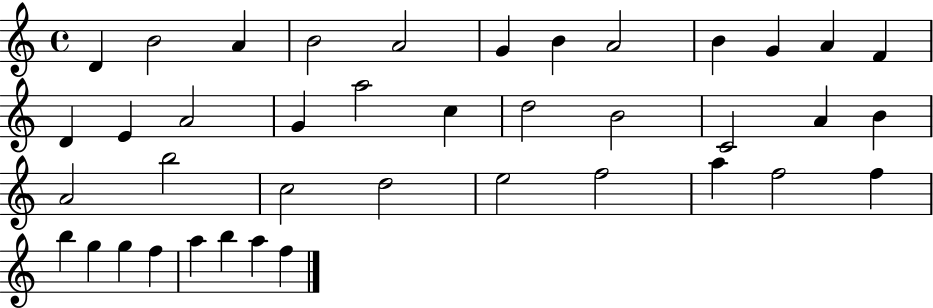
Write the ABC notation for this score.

X:1
T:
M:C
L:1/8
K:C
D2 B4 A2 | B4 A4 | G2 B2 A4 | B2 G2 A2 F2 |
D2 E2 A4 | G2 a4 c2 | d4 B4 | C4 A2 B2 |
A4 b4 | c4 d4 | e4 f4 | a2 f4 f2 |
b2 g2 g2 f2 | a2 b2 a2 f2 |]